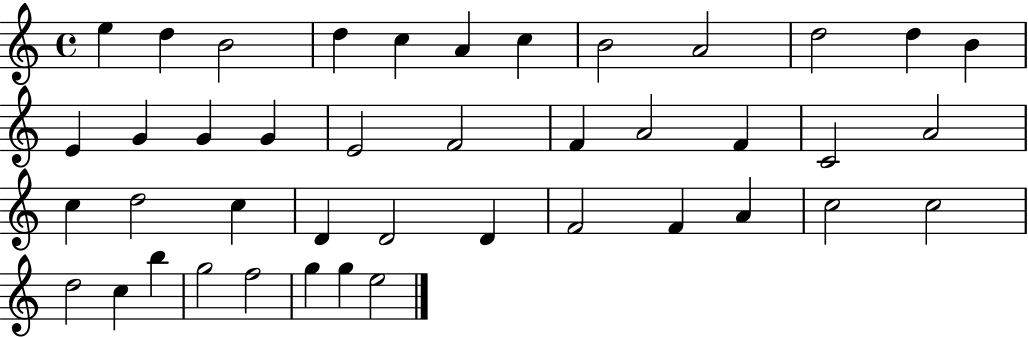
{
  \clef treble
  \time 4/4
  \defaultTimeSignature
  \key c \major
  e''4 d''4 b'2 | d''4 c''4 a'4 c''4 | b'2 a'2 | d''2 d''4 b'4 | \break e'4 g'4 g'4 g'4 | e'2 f'2 | f'4 a'2 f'4 | c'2 a'2 | \break c''4 d''2 c''4 | d'4 d'2 d'4 | f'2 f'4 a'4 | c''2 c''2 | \break d''2 c''4 b''4 | g''2 f''2 | g''4 g''4 e''2 | \bar "|."
}